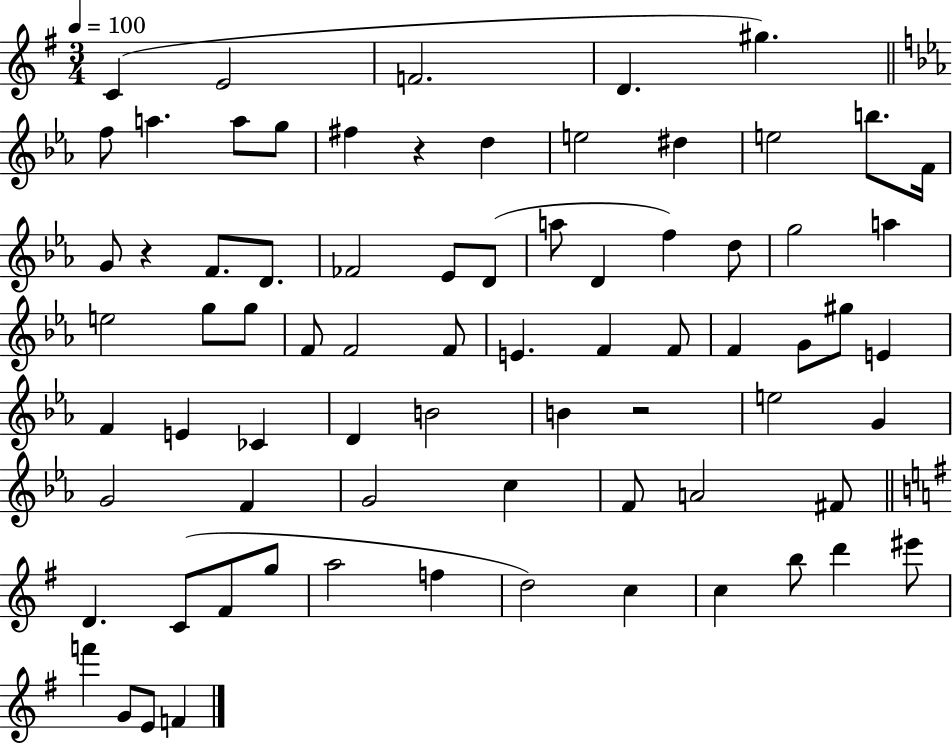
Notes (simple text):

C4/q E4/h F4/h. D4/q. G#5/q. F5/e A5/q. A5/e G5/e F#5/q R/q D5/q E5/h D#5/q E5/h B5/e. F4/s G4/e R/q F4/e. D4/e. Fb4/h Eb4/e D4/e A5/e D4/q F5/q D5/e G5/h A5/q E5/h G5/e G5/e F4/e F4/h F4/e E4/q. F4/q F4/e F4/q G4/e G#5/e E4/q F4/q E4/q Cb4/q D4/q B4/h B4/q R/h E5/h G4/q G4/h F4/q G4/h C5/q F4/e A4/h F#4/e D4/q. C4/e F#4/e G5/e A5/h F5/q D5/h C5/q C5/q B5/e D6/q E#6/e F6/q G4/e E4/e F4/q